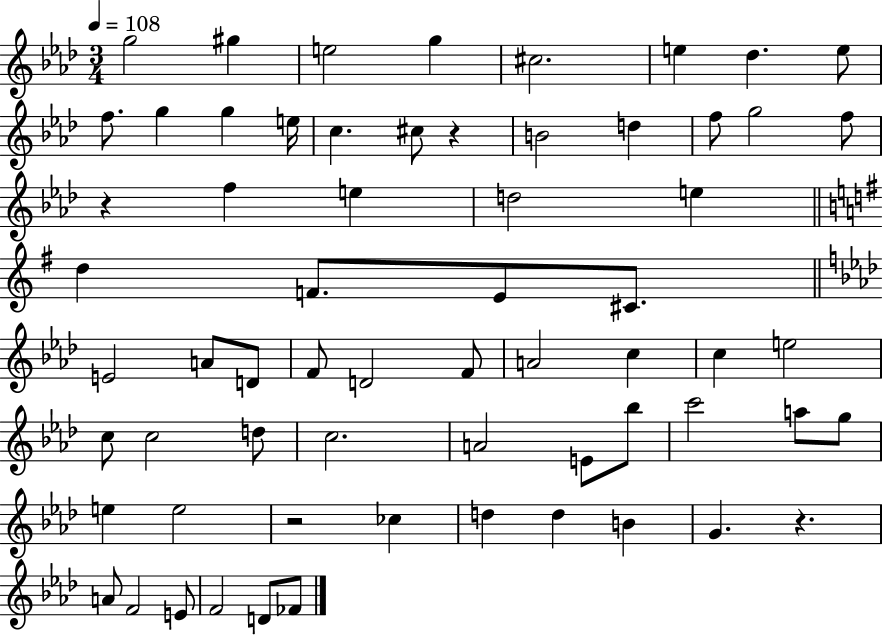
G5/h G#5/q E5/h G5/q C#5/h. E5/q Db5/q. E5/e F5/e. G5/q G5/q E5/s C5/q. C#5/e R/q B4/h D5/q F5/e G5/h F5/e R/q F5/q E5/q D5/h E5/q D5/q F4/e. E4/e C#4/e. E4/h A4/e D4/e F4/e D4/h F4/e A4/h C5/q C5/q E5/h C5/e C5/h D5/e C5/h. A4/h E4/e Bb5/e C6/h A5/e G5/e E5/q E5/h R/h Cb5/q D5/q D5/q B4/q G4/q. R/q. A4/e F4/h E4/e F4/h D4/e Fb4/e